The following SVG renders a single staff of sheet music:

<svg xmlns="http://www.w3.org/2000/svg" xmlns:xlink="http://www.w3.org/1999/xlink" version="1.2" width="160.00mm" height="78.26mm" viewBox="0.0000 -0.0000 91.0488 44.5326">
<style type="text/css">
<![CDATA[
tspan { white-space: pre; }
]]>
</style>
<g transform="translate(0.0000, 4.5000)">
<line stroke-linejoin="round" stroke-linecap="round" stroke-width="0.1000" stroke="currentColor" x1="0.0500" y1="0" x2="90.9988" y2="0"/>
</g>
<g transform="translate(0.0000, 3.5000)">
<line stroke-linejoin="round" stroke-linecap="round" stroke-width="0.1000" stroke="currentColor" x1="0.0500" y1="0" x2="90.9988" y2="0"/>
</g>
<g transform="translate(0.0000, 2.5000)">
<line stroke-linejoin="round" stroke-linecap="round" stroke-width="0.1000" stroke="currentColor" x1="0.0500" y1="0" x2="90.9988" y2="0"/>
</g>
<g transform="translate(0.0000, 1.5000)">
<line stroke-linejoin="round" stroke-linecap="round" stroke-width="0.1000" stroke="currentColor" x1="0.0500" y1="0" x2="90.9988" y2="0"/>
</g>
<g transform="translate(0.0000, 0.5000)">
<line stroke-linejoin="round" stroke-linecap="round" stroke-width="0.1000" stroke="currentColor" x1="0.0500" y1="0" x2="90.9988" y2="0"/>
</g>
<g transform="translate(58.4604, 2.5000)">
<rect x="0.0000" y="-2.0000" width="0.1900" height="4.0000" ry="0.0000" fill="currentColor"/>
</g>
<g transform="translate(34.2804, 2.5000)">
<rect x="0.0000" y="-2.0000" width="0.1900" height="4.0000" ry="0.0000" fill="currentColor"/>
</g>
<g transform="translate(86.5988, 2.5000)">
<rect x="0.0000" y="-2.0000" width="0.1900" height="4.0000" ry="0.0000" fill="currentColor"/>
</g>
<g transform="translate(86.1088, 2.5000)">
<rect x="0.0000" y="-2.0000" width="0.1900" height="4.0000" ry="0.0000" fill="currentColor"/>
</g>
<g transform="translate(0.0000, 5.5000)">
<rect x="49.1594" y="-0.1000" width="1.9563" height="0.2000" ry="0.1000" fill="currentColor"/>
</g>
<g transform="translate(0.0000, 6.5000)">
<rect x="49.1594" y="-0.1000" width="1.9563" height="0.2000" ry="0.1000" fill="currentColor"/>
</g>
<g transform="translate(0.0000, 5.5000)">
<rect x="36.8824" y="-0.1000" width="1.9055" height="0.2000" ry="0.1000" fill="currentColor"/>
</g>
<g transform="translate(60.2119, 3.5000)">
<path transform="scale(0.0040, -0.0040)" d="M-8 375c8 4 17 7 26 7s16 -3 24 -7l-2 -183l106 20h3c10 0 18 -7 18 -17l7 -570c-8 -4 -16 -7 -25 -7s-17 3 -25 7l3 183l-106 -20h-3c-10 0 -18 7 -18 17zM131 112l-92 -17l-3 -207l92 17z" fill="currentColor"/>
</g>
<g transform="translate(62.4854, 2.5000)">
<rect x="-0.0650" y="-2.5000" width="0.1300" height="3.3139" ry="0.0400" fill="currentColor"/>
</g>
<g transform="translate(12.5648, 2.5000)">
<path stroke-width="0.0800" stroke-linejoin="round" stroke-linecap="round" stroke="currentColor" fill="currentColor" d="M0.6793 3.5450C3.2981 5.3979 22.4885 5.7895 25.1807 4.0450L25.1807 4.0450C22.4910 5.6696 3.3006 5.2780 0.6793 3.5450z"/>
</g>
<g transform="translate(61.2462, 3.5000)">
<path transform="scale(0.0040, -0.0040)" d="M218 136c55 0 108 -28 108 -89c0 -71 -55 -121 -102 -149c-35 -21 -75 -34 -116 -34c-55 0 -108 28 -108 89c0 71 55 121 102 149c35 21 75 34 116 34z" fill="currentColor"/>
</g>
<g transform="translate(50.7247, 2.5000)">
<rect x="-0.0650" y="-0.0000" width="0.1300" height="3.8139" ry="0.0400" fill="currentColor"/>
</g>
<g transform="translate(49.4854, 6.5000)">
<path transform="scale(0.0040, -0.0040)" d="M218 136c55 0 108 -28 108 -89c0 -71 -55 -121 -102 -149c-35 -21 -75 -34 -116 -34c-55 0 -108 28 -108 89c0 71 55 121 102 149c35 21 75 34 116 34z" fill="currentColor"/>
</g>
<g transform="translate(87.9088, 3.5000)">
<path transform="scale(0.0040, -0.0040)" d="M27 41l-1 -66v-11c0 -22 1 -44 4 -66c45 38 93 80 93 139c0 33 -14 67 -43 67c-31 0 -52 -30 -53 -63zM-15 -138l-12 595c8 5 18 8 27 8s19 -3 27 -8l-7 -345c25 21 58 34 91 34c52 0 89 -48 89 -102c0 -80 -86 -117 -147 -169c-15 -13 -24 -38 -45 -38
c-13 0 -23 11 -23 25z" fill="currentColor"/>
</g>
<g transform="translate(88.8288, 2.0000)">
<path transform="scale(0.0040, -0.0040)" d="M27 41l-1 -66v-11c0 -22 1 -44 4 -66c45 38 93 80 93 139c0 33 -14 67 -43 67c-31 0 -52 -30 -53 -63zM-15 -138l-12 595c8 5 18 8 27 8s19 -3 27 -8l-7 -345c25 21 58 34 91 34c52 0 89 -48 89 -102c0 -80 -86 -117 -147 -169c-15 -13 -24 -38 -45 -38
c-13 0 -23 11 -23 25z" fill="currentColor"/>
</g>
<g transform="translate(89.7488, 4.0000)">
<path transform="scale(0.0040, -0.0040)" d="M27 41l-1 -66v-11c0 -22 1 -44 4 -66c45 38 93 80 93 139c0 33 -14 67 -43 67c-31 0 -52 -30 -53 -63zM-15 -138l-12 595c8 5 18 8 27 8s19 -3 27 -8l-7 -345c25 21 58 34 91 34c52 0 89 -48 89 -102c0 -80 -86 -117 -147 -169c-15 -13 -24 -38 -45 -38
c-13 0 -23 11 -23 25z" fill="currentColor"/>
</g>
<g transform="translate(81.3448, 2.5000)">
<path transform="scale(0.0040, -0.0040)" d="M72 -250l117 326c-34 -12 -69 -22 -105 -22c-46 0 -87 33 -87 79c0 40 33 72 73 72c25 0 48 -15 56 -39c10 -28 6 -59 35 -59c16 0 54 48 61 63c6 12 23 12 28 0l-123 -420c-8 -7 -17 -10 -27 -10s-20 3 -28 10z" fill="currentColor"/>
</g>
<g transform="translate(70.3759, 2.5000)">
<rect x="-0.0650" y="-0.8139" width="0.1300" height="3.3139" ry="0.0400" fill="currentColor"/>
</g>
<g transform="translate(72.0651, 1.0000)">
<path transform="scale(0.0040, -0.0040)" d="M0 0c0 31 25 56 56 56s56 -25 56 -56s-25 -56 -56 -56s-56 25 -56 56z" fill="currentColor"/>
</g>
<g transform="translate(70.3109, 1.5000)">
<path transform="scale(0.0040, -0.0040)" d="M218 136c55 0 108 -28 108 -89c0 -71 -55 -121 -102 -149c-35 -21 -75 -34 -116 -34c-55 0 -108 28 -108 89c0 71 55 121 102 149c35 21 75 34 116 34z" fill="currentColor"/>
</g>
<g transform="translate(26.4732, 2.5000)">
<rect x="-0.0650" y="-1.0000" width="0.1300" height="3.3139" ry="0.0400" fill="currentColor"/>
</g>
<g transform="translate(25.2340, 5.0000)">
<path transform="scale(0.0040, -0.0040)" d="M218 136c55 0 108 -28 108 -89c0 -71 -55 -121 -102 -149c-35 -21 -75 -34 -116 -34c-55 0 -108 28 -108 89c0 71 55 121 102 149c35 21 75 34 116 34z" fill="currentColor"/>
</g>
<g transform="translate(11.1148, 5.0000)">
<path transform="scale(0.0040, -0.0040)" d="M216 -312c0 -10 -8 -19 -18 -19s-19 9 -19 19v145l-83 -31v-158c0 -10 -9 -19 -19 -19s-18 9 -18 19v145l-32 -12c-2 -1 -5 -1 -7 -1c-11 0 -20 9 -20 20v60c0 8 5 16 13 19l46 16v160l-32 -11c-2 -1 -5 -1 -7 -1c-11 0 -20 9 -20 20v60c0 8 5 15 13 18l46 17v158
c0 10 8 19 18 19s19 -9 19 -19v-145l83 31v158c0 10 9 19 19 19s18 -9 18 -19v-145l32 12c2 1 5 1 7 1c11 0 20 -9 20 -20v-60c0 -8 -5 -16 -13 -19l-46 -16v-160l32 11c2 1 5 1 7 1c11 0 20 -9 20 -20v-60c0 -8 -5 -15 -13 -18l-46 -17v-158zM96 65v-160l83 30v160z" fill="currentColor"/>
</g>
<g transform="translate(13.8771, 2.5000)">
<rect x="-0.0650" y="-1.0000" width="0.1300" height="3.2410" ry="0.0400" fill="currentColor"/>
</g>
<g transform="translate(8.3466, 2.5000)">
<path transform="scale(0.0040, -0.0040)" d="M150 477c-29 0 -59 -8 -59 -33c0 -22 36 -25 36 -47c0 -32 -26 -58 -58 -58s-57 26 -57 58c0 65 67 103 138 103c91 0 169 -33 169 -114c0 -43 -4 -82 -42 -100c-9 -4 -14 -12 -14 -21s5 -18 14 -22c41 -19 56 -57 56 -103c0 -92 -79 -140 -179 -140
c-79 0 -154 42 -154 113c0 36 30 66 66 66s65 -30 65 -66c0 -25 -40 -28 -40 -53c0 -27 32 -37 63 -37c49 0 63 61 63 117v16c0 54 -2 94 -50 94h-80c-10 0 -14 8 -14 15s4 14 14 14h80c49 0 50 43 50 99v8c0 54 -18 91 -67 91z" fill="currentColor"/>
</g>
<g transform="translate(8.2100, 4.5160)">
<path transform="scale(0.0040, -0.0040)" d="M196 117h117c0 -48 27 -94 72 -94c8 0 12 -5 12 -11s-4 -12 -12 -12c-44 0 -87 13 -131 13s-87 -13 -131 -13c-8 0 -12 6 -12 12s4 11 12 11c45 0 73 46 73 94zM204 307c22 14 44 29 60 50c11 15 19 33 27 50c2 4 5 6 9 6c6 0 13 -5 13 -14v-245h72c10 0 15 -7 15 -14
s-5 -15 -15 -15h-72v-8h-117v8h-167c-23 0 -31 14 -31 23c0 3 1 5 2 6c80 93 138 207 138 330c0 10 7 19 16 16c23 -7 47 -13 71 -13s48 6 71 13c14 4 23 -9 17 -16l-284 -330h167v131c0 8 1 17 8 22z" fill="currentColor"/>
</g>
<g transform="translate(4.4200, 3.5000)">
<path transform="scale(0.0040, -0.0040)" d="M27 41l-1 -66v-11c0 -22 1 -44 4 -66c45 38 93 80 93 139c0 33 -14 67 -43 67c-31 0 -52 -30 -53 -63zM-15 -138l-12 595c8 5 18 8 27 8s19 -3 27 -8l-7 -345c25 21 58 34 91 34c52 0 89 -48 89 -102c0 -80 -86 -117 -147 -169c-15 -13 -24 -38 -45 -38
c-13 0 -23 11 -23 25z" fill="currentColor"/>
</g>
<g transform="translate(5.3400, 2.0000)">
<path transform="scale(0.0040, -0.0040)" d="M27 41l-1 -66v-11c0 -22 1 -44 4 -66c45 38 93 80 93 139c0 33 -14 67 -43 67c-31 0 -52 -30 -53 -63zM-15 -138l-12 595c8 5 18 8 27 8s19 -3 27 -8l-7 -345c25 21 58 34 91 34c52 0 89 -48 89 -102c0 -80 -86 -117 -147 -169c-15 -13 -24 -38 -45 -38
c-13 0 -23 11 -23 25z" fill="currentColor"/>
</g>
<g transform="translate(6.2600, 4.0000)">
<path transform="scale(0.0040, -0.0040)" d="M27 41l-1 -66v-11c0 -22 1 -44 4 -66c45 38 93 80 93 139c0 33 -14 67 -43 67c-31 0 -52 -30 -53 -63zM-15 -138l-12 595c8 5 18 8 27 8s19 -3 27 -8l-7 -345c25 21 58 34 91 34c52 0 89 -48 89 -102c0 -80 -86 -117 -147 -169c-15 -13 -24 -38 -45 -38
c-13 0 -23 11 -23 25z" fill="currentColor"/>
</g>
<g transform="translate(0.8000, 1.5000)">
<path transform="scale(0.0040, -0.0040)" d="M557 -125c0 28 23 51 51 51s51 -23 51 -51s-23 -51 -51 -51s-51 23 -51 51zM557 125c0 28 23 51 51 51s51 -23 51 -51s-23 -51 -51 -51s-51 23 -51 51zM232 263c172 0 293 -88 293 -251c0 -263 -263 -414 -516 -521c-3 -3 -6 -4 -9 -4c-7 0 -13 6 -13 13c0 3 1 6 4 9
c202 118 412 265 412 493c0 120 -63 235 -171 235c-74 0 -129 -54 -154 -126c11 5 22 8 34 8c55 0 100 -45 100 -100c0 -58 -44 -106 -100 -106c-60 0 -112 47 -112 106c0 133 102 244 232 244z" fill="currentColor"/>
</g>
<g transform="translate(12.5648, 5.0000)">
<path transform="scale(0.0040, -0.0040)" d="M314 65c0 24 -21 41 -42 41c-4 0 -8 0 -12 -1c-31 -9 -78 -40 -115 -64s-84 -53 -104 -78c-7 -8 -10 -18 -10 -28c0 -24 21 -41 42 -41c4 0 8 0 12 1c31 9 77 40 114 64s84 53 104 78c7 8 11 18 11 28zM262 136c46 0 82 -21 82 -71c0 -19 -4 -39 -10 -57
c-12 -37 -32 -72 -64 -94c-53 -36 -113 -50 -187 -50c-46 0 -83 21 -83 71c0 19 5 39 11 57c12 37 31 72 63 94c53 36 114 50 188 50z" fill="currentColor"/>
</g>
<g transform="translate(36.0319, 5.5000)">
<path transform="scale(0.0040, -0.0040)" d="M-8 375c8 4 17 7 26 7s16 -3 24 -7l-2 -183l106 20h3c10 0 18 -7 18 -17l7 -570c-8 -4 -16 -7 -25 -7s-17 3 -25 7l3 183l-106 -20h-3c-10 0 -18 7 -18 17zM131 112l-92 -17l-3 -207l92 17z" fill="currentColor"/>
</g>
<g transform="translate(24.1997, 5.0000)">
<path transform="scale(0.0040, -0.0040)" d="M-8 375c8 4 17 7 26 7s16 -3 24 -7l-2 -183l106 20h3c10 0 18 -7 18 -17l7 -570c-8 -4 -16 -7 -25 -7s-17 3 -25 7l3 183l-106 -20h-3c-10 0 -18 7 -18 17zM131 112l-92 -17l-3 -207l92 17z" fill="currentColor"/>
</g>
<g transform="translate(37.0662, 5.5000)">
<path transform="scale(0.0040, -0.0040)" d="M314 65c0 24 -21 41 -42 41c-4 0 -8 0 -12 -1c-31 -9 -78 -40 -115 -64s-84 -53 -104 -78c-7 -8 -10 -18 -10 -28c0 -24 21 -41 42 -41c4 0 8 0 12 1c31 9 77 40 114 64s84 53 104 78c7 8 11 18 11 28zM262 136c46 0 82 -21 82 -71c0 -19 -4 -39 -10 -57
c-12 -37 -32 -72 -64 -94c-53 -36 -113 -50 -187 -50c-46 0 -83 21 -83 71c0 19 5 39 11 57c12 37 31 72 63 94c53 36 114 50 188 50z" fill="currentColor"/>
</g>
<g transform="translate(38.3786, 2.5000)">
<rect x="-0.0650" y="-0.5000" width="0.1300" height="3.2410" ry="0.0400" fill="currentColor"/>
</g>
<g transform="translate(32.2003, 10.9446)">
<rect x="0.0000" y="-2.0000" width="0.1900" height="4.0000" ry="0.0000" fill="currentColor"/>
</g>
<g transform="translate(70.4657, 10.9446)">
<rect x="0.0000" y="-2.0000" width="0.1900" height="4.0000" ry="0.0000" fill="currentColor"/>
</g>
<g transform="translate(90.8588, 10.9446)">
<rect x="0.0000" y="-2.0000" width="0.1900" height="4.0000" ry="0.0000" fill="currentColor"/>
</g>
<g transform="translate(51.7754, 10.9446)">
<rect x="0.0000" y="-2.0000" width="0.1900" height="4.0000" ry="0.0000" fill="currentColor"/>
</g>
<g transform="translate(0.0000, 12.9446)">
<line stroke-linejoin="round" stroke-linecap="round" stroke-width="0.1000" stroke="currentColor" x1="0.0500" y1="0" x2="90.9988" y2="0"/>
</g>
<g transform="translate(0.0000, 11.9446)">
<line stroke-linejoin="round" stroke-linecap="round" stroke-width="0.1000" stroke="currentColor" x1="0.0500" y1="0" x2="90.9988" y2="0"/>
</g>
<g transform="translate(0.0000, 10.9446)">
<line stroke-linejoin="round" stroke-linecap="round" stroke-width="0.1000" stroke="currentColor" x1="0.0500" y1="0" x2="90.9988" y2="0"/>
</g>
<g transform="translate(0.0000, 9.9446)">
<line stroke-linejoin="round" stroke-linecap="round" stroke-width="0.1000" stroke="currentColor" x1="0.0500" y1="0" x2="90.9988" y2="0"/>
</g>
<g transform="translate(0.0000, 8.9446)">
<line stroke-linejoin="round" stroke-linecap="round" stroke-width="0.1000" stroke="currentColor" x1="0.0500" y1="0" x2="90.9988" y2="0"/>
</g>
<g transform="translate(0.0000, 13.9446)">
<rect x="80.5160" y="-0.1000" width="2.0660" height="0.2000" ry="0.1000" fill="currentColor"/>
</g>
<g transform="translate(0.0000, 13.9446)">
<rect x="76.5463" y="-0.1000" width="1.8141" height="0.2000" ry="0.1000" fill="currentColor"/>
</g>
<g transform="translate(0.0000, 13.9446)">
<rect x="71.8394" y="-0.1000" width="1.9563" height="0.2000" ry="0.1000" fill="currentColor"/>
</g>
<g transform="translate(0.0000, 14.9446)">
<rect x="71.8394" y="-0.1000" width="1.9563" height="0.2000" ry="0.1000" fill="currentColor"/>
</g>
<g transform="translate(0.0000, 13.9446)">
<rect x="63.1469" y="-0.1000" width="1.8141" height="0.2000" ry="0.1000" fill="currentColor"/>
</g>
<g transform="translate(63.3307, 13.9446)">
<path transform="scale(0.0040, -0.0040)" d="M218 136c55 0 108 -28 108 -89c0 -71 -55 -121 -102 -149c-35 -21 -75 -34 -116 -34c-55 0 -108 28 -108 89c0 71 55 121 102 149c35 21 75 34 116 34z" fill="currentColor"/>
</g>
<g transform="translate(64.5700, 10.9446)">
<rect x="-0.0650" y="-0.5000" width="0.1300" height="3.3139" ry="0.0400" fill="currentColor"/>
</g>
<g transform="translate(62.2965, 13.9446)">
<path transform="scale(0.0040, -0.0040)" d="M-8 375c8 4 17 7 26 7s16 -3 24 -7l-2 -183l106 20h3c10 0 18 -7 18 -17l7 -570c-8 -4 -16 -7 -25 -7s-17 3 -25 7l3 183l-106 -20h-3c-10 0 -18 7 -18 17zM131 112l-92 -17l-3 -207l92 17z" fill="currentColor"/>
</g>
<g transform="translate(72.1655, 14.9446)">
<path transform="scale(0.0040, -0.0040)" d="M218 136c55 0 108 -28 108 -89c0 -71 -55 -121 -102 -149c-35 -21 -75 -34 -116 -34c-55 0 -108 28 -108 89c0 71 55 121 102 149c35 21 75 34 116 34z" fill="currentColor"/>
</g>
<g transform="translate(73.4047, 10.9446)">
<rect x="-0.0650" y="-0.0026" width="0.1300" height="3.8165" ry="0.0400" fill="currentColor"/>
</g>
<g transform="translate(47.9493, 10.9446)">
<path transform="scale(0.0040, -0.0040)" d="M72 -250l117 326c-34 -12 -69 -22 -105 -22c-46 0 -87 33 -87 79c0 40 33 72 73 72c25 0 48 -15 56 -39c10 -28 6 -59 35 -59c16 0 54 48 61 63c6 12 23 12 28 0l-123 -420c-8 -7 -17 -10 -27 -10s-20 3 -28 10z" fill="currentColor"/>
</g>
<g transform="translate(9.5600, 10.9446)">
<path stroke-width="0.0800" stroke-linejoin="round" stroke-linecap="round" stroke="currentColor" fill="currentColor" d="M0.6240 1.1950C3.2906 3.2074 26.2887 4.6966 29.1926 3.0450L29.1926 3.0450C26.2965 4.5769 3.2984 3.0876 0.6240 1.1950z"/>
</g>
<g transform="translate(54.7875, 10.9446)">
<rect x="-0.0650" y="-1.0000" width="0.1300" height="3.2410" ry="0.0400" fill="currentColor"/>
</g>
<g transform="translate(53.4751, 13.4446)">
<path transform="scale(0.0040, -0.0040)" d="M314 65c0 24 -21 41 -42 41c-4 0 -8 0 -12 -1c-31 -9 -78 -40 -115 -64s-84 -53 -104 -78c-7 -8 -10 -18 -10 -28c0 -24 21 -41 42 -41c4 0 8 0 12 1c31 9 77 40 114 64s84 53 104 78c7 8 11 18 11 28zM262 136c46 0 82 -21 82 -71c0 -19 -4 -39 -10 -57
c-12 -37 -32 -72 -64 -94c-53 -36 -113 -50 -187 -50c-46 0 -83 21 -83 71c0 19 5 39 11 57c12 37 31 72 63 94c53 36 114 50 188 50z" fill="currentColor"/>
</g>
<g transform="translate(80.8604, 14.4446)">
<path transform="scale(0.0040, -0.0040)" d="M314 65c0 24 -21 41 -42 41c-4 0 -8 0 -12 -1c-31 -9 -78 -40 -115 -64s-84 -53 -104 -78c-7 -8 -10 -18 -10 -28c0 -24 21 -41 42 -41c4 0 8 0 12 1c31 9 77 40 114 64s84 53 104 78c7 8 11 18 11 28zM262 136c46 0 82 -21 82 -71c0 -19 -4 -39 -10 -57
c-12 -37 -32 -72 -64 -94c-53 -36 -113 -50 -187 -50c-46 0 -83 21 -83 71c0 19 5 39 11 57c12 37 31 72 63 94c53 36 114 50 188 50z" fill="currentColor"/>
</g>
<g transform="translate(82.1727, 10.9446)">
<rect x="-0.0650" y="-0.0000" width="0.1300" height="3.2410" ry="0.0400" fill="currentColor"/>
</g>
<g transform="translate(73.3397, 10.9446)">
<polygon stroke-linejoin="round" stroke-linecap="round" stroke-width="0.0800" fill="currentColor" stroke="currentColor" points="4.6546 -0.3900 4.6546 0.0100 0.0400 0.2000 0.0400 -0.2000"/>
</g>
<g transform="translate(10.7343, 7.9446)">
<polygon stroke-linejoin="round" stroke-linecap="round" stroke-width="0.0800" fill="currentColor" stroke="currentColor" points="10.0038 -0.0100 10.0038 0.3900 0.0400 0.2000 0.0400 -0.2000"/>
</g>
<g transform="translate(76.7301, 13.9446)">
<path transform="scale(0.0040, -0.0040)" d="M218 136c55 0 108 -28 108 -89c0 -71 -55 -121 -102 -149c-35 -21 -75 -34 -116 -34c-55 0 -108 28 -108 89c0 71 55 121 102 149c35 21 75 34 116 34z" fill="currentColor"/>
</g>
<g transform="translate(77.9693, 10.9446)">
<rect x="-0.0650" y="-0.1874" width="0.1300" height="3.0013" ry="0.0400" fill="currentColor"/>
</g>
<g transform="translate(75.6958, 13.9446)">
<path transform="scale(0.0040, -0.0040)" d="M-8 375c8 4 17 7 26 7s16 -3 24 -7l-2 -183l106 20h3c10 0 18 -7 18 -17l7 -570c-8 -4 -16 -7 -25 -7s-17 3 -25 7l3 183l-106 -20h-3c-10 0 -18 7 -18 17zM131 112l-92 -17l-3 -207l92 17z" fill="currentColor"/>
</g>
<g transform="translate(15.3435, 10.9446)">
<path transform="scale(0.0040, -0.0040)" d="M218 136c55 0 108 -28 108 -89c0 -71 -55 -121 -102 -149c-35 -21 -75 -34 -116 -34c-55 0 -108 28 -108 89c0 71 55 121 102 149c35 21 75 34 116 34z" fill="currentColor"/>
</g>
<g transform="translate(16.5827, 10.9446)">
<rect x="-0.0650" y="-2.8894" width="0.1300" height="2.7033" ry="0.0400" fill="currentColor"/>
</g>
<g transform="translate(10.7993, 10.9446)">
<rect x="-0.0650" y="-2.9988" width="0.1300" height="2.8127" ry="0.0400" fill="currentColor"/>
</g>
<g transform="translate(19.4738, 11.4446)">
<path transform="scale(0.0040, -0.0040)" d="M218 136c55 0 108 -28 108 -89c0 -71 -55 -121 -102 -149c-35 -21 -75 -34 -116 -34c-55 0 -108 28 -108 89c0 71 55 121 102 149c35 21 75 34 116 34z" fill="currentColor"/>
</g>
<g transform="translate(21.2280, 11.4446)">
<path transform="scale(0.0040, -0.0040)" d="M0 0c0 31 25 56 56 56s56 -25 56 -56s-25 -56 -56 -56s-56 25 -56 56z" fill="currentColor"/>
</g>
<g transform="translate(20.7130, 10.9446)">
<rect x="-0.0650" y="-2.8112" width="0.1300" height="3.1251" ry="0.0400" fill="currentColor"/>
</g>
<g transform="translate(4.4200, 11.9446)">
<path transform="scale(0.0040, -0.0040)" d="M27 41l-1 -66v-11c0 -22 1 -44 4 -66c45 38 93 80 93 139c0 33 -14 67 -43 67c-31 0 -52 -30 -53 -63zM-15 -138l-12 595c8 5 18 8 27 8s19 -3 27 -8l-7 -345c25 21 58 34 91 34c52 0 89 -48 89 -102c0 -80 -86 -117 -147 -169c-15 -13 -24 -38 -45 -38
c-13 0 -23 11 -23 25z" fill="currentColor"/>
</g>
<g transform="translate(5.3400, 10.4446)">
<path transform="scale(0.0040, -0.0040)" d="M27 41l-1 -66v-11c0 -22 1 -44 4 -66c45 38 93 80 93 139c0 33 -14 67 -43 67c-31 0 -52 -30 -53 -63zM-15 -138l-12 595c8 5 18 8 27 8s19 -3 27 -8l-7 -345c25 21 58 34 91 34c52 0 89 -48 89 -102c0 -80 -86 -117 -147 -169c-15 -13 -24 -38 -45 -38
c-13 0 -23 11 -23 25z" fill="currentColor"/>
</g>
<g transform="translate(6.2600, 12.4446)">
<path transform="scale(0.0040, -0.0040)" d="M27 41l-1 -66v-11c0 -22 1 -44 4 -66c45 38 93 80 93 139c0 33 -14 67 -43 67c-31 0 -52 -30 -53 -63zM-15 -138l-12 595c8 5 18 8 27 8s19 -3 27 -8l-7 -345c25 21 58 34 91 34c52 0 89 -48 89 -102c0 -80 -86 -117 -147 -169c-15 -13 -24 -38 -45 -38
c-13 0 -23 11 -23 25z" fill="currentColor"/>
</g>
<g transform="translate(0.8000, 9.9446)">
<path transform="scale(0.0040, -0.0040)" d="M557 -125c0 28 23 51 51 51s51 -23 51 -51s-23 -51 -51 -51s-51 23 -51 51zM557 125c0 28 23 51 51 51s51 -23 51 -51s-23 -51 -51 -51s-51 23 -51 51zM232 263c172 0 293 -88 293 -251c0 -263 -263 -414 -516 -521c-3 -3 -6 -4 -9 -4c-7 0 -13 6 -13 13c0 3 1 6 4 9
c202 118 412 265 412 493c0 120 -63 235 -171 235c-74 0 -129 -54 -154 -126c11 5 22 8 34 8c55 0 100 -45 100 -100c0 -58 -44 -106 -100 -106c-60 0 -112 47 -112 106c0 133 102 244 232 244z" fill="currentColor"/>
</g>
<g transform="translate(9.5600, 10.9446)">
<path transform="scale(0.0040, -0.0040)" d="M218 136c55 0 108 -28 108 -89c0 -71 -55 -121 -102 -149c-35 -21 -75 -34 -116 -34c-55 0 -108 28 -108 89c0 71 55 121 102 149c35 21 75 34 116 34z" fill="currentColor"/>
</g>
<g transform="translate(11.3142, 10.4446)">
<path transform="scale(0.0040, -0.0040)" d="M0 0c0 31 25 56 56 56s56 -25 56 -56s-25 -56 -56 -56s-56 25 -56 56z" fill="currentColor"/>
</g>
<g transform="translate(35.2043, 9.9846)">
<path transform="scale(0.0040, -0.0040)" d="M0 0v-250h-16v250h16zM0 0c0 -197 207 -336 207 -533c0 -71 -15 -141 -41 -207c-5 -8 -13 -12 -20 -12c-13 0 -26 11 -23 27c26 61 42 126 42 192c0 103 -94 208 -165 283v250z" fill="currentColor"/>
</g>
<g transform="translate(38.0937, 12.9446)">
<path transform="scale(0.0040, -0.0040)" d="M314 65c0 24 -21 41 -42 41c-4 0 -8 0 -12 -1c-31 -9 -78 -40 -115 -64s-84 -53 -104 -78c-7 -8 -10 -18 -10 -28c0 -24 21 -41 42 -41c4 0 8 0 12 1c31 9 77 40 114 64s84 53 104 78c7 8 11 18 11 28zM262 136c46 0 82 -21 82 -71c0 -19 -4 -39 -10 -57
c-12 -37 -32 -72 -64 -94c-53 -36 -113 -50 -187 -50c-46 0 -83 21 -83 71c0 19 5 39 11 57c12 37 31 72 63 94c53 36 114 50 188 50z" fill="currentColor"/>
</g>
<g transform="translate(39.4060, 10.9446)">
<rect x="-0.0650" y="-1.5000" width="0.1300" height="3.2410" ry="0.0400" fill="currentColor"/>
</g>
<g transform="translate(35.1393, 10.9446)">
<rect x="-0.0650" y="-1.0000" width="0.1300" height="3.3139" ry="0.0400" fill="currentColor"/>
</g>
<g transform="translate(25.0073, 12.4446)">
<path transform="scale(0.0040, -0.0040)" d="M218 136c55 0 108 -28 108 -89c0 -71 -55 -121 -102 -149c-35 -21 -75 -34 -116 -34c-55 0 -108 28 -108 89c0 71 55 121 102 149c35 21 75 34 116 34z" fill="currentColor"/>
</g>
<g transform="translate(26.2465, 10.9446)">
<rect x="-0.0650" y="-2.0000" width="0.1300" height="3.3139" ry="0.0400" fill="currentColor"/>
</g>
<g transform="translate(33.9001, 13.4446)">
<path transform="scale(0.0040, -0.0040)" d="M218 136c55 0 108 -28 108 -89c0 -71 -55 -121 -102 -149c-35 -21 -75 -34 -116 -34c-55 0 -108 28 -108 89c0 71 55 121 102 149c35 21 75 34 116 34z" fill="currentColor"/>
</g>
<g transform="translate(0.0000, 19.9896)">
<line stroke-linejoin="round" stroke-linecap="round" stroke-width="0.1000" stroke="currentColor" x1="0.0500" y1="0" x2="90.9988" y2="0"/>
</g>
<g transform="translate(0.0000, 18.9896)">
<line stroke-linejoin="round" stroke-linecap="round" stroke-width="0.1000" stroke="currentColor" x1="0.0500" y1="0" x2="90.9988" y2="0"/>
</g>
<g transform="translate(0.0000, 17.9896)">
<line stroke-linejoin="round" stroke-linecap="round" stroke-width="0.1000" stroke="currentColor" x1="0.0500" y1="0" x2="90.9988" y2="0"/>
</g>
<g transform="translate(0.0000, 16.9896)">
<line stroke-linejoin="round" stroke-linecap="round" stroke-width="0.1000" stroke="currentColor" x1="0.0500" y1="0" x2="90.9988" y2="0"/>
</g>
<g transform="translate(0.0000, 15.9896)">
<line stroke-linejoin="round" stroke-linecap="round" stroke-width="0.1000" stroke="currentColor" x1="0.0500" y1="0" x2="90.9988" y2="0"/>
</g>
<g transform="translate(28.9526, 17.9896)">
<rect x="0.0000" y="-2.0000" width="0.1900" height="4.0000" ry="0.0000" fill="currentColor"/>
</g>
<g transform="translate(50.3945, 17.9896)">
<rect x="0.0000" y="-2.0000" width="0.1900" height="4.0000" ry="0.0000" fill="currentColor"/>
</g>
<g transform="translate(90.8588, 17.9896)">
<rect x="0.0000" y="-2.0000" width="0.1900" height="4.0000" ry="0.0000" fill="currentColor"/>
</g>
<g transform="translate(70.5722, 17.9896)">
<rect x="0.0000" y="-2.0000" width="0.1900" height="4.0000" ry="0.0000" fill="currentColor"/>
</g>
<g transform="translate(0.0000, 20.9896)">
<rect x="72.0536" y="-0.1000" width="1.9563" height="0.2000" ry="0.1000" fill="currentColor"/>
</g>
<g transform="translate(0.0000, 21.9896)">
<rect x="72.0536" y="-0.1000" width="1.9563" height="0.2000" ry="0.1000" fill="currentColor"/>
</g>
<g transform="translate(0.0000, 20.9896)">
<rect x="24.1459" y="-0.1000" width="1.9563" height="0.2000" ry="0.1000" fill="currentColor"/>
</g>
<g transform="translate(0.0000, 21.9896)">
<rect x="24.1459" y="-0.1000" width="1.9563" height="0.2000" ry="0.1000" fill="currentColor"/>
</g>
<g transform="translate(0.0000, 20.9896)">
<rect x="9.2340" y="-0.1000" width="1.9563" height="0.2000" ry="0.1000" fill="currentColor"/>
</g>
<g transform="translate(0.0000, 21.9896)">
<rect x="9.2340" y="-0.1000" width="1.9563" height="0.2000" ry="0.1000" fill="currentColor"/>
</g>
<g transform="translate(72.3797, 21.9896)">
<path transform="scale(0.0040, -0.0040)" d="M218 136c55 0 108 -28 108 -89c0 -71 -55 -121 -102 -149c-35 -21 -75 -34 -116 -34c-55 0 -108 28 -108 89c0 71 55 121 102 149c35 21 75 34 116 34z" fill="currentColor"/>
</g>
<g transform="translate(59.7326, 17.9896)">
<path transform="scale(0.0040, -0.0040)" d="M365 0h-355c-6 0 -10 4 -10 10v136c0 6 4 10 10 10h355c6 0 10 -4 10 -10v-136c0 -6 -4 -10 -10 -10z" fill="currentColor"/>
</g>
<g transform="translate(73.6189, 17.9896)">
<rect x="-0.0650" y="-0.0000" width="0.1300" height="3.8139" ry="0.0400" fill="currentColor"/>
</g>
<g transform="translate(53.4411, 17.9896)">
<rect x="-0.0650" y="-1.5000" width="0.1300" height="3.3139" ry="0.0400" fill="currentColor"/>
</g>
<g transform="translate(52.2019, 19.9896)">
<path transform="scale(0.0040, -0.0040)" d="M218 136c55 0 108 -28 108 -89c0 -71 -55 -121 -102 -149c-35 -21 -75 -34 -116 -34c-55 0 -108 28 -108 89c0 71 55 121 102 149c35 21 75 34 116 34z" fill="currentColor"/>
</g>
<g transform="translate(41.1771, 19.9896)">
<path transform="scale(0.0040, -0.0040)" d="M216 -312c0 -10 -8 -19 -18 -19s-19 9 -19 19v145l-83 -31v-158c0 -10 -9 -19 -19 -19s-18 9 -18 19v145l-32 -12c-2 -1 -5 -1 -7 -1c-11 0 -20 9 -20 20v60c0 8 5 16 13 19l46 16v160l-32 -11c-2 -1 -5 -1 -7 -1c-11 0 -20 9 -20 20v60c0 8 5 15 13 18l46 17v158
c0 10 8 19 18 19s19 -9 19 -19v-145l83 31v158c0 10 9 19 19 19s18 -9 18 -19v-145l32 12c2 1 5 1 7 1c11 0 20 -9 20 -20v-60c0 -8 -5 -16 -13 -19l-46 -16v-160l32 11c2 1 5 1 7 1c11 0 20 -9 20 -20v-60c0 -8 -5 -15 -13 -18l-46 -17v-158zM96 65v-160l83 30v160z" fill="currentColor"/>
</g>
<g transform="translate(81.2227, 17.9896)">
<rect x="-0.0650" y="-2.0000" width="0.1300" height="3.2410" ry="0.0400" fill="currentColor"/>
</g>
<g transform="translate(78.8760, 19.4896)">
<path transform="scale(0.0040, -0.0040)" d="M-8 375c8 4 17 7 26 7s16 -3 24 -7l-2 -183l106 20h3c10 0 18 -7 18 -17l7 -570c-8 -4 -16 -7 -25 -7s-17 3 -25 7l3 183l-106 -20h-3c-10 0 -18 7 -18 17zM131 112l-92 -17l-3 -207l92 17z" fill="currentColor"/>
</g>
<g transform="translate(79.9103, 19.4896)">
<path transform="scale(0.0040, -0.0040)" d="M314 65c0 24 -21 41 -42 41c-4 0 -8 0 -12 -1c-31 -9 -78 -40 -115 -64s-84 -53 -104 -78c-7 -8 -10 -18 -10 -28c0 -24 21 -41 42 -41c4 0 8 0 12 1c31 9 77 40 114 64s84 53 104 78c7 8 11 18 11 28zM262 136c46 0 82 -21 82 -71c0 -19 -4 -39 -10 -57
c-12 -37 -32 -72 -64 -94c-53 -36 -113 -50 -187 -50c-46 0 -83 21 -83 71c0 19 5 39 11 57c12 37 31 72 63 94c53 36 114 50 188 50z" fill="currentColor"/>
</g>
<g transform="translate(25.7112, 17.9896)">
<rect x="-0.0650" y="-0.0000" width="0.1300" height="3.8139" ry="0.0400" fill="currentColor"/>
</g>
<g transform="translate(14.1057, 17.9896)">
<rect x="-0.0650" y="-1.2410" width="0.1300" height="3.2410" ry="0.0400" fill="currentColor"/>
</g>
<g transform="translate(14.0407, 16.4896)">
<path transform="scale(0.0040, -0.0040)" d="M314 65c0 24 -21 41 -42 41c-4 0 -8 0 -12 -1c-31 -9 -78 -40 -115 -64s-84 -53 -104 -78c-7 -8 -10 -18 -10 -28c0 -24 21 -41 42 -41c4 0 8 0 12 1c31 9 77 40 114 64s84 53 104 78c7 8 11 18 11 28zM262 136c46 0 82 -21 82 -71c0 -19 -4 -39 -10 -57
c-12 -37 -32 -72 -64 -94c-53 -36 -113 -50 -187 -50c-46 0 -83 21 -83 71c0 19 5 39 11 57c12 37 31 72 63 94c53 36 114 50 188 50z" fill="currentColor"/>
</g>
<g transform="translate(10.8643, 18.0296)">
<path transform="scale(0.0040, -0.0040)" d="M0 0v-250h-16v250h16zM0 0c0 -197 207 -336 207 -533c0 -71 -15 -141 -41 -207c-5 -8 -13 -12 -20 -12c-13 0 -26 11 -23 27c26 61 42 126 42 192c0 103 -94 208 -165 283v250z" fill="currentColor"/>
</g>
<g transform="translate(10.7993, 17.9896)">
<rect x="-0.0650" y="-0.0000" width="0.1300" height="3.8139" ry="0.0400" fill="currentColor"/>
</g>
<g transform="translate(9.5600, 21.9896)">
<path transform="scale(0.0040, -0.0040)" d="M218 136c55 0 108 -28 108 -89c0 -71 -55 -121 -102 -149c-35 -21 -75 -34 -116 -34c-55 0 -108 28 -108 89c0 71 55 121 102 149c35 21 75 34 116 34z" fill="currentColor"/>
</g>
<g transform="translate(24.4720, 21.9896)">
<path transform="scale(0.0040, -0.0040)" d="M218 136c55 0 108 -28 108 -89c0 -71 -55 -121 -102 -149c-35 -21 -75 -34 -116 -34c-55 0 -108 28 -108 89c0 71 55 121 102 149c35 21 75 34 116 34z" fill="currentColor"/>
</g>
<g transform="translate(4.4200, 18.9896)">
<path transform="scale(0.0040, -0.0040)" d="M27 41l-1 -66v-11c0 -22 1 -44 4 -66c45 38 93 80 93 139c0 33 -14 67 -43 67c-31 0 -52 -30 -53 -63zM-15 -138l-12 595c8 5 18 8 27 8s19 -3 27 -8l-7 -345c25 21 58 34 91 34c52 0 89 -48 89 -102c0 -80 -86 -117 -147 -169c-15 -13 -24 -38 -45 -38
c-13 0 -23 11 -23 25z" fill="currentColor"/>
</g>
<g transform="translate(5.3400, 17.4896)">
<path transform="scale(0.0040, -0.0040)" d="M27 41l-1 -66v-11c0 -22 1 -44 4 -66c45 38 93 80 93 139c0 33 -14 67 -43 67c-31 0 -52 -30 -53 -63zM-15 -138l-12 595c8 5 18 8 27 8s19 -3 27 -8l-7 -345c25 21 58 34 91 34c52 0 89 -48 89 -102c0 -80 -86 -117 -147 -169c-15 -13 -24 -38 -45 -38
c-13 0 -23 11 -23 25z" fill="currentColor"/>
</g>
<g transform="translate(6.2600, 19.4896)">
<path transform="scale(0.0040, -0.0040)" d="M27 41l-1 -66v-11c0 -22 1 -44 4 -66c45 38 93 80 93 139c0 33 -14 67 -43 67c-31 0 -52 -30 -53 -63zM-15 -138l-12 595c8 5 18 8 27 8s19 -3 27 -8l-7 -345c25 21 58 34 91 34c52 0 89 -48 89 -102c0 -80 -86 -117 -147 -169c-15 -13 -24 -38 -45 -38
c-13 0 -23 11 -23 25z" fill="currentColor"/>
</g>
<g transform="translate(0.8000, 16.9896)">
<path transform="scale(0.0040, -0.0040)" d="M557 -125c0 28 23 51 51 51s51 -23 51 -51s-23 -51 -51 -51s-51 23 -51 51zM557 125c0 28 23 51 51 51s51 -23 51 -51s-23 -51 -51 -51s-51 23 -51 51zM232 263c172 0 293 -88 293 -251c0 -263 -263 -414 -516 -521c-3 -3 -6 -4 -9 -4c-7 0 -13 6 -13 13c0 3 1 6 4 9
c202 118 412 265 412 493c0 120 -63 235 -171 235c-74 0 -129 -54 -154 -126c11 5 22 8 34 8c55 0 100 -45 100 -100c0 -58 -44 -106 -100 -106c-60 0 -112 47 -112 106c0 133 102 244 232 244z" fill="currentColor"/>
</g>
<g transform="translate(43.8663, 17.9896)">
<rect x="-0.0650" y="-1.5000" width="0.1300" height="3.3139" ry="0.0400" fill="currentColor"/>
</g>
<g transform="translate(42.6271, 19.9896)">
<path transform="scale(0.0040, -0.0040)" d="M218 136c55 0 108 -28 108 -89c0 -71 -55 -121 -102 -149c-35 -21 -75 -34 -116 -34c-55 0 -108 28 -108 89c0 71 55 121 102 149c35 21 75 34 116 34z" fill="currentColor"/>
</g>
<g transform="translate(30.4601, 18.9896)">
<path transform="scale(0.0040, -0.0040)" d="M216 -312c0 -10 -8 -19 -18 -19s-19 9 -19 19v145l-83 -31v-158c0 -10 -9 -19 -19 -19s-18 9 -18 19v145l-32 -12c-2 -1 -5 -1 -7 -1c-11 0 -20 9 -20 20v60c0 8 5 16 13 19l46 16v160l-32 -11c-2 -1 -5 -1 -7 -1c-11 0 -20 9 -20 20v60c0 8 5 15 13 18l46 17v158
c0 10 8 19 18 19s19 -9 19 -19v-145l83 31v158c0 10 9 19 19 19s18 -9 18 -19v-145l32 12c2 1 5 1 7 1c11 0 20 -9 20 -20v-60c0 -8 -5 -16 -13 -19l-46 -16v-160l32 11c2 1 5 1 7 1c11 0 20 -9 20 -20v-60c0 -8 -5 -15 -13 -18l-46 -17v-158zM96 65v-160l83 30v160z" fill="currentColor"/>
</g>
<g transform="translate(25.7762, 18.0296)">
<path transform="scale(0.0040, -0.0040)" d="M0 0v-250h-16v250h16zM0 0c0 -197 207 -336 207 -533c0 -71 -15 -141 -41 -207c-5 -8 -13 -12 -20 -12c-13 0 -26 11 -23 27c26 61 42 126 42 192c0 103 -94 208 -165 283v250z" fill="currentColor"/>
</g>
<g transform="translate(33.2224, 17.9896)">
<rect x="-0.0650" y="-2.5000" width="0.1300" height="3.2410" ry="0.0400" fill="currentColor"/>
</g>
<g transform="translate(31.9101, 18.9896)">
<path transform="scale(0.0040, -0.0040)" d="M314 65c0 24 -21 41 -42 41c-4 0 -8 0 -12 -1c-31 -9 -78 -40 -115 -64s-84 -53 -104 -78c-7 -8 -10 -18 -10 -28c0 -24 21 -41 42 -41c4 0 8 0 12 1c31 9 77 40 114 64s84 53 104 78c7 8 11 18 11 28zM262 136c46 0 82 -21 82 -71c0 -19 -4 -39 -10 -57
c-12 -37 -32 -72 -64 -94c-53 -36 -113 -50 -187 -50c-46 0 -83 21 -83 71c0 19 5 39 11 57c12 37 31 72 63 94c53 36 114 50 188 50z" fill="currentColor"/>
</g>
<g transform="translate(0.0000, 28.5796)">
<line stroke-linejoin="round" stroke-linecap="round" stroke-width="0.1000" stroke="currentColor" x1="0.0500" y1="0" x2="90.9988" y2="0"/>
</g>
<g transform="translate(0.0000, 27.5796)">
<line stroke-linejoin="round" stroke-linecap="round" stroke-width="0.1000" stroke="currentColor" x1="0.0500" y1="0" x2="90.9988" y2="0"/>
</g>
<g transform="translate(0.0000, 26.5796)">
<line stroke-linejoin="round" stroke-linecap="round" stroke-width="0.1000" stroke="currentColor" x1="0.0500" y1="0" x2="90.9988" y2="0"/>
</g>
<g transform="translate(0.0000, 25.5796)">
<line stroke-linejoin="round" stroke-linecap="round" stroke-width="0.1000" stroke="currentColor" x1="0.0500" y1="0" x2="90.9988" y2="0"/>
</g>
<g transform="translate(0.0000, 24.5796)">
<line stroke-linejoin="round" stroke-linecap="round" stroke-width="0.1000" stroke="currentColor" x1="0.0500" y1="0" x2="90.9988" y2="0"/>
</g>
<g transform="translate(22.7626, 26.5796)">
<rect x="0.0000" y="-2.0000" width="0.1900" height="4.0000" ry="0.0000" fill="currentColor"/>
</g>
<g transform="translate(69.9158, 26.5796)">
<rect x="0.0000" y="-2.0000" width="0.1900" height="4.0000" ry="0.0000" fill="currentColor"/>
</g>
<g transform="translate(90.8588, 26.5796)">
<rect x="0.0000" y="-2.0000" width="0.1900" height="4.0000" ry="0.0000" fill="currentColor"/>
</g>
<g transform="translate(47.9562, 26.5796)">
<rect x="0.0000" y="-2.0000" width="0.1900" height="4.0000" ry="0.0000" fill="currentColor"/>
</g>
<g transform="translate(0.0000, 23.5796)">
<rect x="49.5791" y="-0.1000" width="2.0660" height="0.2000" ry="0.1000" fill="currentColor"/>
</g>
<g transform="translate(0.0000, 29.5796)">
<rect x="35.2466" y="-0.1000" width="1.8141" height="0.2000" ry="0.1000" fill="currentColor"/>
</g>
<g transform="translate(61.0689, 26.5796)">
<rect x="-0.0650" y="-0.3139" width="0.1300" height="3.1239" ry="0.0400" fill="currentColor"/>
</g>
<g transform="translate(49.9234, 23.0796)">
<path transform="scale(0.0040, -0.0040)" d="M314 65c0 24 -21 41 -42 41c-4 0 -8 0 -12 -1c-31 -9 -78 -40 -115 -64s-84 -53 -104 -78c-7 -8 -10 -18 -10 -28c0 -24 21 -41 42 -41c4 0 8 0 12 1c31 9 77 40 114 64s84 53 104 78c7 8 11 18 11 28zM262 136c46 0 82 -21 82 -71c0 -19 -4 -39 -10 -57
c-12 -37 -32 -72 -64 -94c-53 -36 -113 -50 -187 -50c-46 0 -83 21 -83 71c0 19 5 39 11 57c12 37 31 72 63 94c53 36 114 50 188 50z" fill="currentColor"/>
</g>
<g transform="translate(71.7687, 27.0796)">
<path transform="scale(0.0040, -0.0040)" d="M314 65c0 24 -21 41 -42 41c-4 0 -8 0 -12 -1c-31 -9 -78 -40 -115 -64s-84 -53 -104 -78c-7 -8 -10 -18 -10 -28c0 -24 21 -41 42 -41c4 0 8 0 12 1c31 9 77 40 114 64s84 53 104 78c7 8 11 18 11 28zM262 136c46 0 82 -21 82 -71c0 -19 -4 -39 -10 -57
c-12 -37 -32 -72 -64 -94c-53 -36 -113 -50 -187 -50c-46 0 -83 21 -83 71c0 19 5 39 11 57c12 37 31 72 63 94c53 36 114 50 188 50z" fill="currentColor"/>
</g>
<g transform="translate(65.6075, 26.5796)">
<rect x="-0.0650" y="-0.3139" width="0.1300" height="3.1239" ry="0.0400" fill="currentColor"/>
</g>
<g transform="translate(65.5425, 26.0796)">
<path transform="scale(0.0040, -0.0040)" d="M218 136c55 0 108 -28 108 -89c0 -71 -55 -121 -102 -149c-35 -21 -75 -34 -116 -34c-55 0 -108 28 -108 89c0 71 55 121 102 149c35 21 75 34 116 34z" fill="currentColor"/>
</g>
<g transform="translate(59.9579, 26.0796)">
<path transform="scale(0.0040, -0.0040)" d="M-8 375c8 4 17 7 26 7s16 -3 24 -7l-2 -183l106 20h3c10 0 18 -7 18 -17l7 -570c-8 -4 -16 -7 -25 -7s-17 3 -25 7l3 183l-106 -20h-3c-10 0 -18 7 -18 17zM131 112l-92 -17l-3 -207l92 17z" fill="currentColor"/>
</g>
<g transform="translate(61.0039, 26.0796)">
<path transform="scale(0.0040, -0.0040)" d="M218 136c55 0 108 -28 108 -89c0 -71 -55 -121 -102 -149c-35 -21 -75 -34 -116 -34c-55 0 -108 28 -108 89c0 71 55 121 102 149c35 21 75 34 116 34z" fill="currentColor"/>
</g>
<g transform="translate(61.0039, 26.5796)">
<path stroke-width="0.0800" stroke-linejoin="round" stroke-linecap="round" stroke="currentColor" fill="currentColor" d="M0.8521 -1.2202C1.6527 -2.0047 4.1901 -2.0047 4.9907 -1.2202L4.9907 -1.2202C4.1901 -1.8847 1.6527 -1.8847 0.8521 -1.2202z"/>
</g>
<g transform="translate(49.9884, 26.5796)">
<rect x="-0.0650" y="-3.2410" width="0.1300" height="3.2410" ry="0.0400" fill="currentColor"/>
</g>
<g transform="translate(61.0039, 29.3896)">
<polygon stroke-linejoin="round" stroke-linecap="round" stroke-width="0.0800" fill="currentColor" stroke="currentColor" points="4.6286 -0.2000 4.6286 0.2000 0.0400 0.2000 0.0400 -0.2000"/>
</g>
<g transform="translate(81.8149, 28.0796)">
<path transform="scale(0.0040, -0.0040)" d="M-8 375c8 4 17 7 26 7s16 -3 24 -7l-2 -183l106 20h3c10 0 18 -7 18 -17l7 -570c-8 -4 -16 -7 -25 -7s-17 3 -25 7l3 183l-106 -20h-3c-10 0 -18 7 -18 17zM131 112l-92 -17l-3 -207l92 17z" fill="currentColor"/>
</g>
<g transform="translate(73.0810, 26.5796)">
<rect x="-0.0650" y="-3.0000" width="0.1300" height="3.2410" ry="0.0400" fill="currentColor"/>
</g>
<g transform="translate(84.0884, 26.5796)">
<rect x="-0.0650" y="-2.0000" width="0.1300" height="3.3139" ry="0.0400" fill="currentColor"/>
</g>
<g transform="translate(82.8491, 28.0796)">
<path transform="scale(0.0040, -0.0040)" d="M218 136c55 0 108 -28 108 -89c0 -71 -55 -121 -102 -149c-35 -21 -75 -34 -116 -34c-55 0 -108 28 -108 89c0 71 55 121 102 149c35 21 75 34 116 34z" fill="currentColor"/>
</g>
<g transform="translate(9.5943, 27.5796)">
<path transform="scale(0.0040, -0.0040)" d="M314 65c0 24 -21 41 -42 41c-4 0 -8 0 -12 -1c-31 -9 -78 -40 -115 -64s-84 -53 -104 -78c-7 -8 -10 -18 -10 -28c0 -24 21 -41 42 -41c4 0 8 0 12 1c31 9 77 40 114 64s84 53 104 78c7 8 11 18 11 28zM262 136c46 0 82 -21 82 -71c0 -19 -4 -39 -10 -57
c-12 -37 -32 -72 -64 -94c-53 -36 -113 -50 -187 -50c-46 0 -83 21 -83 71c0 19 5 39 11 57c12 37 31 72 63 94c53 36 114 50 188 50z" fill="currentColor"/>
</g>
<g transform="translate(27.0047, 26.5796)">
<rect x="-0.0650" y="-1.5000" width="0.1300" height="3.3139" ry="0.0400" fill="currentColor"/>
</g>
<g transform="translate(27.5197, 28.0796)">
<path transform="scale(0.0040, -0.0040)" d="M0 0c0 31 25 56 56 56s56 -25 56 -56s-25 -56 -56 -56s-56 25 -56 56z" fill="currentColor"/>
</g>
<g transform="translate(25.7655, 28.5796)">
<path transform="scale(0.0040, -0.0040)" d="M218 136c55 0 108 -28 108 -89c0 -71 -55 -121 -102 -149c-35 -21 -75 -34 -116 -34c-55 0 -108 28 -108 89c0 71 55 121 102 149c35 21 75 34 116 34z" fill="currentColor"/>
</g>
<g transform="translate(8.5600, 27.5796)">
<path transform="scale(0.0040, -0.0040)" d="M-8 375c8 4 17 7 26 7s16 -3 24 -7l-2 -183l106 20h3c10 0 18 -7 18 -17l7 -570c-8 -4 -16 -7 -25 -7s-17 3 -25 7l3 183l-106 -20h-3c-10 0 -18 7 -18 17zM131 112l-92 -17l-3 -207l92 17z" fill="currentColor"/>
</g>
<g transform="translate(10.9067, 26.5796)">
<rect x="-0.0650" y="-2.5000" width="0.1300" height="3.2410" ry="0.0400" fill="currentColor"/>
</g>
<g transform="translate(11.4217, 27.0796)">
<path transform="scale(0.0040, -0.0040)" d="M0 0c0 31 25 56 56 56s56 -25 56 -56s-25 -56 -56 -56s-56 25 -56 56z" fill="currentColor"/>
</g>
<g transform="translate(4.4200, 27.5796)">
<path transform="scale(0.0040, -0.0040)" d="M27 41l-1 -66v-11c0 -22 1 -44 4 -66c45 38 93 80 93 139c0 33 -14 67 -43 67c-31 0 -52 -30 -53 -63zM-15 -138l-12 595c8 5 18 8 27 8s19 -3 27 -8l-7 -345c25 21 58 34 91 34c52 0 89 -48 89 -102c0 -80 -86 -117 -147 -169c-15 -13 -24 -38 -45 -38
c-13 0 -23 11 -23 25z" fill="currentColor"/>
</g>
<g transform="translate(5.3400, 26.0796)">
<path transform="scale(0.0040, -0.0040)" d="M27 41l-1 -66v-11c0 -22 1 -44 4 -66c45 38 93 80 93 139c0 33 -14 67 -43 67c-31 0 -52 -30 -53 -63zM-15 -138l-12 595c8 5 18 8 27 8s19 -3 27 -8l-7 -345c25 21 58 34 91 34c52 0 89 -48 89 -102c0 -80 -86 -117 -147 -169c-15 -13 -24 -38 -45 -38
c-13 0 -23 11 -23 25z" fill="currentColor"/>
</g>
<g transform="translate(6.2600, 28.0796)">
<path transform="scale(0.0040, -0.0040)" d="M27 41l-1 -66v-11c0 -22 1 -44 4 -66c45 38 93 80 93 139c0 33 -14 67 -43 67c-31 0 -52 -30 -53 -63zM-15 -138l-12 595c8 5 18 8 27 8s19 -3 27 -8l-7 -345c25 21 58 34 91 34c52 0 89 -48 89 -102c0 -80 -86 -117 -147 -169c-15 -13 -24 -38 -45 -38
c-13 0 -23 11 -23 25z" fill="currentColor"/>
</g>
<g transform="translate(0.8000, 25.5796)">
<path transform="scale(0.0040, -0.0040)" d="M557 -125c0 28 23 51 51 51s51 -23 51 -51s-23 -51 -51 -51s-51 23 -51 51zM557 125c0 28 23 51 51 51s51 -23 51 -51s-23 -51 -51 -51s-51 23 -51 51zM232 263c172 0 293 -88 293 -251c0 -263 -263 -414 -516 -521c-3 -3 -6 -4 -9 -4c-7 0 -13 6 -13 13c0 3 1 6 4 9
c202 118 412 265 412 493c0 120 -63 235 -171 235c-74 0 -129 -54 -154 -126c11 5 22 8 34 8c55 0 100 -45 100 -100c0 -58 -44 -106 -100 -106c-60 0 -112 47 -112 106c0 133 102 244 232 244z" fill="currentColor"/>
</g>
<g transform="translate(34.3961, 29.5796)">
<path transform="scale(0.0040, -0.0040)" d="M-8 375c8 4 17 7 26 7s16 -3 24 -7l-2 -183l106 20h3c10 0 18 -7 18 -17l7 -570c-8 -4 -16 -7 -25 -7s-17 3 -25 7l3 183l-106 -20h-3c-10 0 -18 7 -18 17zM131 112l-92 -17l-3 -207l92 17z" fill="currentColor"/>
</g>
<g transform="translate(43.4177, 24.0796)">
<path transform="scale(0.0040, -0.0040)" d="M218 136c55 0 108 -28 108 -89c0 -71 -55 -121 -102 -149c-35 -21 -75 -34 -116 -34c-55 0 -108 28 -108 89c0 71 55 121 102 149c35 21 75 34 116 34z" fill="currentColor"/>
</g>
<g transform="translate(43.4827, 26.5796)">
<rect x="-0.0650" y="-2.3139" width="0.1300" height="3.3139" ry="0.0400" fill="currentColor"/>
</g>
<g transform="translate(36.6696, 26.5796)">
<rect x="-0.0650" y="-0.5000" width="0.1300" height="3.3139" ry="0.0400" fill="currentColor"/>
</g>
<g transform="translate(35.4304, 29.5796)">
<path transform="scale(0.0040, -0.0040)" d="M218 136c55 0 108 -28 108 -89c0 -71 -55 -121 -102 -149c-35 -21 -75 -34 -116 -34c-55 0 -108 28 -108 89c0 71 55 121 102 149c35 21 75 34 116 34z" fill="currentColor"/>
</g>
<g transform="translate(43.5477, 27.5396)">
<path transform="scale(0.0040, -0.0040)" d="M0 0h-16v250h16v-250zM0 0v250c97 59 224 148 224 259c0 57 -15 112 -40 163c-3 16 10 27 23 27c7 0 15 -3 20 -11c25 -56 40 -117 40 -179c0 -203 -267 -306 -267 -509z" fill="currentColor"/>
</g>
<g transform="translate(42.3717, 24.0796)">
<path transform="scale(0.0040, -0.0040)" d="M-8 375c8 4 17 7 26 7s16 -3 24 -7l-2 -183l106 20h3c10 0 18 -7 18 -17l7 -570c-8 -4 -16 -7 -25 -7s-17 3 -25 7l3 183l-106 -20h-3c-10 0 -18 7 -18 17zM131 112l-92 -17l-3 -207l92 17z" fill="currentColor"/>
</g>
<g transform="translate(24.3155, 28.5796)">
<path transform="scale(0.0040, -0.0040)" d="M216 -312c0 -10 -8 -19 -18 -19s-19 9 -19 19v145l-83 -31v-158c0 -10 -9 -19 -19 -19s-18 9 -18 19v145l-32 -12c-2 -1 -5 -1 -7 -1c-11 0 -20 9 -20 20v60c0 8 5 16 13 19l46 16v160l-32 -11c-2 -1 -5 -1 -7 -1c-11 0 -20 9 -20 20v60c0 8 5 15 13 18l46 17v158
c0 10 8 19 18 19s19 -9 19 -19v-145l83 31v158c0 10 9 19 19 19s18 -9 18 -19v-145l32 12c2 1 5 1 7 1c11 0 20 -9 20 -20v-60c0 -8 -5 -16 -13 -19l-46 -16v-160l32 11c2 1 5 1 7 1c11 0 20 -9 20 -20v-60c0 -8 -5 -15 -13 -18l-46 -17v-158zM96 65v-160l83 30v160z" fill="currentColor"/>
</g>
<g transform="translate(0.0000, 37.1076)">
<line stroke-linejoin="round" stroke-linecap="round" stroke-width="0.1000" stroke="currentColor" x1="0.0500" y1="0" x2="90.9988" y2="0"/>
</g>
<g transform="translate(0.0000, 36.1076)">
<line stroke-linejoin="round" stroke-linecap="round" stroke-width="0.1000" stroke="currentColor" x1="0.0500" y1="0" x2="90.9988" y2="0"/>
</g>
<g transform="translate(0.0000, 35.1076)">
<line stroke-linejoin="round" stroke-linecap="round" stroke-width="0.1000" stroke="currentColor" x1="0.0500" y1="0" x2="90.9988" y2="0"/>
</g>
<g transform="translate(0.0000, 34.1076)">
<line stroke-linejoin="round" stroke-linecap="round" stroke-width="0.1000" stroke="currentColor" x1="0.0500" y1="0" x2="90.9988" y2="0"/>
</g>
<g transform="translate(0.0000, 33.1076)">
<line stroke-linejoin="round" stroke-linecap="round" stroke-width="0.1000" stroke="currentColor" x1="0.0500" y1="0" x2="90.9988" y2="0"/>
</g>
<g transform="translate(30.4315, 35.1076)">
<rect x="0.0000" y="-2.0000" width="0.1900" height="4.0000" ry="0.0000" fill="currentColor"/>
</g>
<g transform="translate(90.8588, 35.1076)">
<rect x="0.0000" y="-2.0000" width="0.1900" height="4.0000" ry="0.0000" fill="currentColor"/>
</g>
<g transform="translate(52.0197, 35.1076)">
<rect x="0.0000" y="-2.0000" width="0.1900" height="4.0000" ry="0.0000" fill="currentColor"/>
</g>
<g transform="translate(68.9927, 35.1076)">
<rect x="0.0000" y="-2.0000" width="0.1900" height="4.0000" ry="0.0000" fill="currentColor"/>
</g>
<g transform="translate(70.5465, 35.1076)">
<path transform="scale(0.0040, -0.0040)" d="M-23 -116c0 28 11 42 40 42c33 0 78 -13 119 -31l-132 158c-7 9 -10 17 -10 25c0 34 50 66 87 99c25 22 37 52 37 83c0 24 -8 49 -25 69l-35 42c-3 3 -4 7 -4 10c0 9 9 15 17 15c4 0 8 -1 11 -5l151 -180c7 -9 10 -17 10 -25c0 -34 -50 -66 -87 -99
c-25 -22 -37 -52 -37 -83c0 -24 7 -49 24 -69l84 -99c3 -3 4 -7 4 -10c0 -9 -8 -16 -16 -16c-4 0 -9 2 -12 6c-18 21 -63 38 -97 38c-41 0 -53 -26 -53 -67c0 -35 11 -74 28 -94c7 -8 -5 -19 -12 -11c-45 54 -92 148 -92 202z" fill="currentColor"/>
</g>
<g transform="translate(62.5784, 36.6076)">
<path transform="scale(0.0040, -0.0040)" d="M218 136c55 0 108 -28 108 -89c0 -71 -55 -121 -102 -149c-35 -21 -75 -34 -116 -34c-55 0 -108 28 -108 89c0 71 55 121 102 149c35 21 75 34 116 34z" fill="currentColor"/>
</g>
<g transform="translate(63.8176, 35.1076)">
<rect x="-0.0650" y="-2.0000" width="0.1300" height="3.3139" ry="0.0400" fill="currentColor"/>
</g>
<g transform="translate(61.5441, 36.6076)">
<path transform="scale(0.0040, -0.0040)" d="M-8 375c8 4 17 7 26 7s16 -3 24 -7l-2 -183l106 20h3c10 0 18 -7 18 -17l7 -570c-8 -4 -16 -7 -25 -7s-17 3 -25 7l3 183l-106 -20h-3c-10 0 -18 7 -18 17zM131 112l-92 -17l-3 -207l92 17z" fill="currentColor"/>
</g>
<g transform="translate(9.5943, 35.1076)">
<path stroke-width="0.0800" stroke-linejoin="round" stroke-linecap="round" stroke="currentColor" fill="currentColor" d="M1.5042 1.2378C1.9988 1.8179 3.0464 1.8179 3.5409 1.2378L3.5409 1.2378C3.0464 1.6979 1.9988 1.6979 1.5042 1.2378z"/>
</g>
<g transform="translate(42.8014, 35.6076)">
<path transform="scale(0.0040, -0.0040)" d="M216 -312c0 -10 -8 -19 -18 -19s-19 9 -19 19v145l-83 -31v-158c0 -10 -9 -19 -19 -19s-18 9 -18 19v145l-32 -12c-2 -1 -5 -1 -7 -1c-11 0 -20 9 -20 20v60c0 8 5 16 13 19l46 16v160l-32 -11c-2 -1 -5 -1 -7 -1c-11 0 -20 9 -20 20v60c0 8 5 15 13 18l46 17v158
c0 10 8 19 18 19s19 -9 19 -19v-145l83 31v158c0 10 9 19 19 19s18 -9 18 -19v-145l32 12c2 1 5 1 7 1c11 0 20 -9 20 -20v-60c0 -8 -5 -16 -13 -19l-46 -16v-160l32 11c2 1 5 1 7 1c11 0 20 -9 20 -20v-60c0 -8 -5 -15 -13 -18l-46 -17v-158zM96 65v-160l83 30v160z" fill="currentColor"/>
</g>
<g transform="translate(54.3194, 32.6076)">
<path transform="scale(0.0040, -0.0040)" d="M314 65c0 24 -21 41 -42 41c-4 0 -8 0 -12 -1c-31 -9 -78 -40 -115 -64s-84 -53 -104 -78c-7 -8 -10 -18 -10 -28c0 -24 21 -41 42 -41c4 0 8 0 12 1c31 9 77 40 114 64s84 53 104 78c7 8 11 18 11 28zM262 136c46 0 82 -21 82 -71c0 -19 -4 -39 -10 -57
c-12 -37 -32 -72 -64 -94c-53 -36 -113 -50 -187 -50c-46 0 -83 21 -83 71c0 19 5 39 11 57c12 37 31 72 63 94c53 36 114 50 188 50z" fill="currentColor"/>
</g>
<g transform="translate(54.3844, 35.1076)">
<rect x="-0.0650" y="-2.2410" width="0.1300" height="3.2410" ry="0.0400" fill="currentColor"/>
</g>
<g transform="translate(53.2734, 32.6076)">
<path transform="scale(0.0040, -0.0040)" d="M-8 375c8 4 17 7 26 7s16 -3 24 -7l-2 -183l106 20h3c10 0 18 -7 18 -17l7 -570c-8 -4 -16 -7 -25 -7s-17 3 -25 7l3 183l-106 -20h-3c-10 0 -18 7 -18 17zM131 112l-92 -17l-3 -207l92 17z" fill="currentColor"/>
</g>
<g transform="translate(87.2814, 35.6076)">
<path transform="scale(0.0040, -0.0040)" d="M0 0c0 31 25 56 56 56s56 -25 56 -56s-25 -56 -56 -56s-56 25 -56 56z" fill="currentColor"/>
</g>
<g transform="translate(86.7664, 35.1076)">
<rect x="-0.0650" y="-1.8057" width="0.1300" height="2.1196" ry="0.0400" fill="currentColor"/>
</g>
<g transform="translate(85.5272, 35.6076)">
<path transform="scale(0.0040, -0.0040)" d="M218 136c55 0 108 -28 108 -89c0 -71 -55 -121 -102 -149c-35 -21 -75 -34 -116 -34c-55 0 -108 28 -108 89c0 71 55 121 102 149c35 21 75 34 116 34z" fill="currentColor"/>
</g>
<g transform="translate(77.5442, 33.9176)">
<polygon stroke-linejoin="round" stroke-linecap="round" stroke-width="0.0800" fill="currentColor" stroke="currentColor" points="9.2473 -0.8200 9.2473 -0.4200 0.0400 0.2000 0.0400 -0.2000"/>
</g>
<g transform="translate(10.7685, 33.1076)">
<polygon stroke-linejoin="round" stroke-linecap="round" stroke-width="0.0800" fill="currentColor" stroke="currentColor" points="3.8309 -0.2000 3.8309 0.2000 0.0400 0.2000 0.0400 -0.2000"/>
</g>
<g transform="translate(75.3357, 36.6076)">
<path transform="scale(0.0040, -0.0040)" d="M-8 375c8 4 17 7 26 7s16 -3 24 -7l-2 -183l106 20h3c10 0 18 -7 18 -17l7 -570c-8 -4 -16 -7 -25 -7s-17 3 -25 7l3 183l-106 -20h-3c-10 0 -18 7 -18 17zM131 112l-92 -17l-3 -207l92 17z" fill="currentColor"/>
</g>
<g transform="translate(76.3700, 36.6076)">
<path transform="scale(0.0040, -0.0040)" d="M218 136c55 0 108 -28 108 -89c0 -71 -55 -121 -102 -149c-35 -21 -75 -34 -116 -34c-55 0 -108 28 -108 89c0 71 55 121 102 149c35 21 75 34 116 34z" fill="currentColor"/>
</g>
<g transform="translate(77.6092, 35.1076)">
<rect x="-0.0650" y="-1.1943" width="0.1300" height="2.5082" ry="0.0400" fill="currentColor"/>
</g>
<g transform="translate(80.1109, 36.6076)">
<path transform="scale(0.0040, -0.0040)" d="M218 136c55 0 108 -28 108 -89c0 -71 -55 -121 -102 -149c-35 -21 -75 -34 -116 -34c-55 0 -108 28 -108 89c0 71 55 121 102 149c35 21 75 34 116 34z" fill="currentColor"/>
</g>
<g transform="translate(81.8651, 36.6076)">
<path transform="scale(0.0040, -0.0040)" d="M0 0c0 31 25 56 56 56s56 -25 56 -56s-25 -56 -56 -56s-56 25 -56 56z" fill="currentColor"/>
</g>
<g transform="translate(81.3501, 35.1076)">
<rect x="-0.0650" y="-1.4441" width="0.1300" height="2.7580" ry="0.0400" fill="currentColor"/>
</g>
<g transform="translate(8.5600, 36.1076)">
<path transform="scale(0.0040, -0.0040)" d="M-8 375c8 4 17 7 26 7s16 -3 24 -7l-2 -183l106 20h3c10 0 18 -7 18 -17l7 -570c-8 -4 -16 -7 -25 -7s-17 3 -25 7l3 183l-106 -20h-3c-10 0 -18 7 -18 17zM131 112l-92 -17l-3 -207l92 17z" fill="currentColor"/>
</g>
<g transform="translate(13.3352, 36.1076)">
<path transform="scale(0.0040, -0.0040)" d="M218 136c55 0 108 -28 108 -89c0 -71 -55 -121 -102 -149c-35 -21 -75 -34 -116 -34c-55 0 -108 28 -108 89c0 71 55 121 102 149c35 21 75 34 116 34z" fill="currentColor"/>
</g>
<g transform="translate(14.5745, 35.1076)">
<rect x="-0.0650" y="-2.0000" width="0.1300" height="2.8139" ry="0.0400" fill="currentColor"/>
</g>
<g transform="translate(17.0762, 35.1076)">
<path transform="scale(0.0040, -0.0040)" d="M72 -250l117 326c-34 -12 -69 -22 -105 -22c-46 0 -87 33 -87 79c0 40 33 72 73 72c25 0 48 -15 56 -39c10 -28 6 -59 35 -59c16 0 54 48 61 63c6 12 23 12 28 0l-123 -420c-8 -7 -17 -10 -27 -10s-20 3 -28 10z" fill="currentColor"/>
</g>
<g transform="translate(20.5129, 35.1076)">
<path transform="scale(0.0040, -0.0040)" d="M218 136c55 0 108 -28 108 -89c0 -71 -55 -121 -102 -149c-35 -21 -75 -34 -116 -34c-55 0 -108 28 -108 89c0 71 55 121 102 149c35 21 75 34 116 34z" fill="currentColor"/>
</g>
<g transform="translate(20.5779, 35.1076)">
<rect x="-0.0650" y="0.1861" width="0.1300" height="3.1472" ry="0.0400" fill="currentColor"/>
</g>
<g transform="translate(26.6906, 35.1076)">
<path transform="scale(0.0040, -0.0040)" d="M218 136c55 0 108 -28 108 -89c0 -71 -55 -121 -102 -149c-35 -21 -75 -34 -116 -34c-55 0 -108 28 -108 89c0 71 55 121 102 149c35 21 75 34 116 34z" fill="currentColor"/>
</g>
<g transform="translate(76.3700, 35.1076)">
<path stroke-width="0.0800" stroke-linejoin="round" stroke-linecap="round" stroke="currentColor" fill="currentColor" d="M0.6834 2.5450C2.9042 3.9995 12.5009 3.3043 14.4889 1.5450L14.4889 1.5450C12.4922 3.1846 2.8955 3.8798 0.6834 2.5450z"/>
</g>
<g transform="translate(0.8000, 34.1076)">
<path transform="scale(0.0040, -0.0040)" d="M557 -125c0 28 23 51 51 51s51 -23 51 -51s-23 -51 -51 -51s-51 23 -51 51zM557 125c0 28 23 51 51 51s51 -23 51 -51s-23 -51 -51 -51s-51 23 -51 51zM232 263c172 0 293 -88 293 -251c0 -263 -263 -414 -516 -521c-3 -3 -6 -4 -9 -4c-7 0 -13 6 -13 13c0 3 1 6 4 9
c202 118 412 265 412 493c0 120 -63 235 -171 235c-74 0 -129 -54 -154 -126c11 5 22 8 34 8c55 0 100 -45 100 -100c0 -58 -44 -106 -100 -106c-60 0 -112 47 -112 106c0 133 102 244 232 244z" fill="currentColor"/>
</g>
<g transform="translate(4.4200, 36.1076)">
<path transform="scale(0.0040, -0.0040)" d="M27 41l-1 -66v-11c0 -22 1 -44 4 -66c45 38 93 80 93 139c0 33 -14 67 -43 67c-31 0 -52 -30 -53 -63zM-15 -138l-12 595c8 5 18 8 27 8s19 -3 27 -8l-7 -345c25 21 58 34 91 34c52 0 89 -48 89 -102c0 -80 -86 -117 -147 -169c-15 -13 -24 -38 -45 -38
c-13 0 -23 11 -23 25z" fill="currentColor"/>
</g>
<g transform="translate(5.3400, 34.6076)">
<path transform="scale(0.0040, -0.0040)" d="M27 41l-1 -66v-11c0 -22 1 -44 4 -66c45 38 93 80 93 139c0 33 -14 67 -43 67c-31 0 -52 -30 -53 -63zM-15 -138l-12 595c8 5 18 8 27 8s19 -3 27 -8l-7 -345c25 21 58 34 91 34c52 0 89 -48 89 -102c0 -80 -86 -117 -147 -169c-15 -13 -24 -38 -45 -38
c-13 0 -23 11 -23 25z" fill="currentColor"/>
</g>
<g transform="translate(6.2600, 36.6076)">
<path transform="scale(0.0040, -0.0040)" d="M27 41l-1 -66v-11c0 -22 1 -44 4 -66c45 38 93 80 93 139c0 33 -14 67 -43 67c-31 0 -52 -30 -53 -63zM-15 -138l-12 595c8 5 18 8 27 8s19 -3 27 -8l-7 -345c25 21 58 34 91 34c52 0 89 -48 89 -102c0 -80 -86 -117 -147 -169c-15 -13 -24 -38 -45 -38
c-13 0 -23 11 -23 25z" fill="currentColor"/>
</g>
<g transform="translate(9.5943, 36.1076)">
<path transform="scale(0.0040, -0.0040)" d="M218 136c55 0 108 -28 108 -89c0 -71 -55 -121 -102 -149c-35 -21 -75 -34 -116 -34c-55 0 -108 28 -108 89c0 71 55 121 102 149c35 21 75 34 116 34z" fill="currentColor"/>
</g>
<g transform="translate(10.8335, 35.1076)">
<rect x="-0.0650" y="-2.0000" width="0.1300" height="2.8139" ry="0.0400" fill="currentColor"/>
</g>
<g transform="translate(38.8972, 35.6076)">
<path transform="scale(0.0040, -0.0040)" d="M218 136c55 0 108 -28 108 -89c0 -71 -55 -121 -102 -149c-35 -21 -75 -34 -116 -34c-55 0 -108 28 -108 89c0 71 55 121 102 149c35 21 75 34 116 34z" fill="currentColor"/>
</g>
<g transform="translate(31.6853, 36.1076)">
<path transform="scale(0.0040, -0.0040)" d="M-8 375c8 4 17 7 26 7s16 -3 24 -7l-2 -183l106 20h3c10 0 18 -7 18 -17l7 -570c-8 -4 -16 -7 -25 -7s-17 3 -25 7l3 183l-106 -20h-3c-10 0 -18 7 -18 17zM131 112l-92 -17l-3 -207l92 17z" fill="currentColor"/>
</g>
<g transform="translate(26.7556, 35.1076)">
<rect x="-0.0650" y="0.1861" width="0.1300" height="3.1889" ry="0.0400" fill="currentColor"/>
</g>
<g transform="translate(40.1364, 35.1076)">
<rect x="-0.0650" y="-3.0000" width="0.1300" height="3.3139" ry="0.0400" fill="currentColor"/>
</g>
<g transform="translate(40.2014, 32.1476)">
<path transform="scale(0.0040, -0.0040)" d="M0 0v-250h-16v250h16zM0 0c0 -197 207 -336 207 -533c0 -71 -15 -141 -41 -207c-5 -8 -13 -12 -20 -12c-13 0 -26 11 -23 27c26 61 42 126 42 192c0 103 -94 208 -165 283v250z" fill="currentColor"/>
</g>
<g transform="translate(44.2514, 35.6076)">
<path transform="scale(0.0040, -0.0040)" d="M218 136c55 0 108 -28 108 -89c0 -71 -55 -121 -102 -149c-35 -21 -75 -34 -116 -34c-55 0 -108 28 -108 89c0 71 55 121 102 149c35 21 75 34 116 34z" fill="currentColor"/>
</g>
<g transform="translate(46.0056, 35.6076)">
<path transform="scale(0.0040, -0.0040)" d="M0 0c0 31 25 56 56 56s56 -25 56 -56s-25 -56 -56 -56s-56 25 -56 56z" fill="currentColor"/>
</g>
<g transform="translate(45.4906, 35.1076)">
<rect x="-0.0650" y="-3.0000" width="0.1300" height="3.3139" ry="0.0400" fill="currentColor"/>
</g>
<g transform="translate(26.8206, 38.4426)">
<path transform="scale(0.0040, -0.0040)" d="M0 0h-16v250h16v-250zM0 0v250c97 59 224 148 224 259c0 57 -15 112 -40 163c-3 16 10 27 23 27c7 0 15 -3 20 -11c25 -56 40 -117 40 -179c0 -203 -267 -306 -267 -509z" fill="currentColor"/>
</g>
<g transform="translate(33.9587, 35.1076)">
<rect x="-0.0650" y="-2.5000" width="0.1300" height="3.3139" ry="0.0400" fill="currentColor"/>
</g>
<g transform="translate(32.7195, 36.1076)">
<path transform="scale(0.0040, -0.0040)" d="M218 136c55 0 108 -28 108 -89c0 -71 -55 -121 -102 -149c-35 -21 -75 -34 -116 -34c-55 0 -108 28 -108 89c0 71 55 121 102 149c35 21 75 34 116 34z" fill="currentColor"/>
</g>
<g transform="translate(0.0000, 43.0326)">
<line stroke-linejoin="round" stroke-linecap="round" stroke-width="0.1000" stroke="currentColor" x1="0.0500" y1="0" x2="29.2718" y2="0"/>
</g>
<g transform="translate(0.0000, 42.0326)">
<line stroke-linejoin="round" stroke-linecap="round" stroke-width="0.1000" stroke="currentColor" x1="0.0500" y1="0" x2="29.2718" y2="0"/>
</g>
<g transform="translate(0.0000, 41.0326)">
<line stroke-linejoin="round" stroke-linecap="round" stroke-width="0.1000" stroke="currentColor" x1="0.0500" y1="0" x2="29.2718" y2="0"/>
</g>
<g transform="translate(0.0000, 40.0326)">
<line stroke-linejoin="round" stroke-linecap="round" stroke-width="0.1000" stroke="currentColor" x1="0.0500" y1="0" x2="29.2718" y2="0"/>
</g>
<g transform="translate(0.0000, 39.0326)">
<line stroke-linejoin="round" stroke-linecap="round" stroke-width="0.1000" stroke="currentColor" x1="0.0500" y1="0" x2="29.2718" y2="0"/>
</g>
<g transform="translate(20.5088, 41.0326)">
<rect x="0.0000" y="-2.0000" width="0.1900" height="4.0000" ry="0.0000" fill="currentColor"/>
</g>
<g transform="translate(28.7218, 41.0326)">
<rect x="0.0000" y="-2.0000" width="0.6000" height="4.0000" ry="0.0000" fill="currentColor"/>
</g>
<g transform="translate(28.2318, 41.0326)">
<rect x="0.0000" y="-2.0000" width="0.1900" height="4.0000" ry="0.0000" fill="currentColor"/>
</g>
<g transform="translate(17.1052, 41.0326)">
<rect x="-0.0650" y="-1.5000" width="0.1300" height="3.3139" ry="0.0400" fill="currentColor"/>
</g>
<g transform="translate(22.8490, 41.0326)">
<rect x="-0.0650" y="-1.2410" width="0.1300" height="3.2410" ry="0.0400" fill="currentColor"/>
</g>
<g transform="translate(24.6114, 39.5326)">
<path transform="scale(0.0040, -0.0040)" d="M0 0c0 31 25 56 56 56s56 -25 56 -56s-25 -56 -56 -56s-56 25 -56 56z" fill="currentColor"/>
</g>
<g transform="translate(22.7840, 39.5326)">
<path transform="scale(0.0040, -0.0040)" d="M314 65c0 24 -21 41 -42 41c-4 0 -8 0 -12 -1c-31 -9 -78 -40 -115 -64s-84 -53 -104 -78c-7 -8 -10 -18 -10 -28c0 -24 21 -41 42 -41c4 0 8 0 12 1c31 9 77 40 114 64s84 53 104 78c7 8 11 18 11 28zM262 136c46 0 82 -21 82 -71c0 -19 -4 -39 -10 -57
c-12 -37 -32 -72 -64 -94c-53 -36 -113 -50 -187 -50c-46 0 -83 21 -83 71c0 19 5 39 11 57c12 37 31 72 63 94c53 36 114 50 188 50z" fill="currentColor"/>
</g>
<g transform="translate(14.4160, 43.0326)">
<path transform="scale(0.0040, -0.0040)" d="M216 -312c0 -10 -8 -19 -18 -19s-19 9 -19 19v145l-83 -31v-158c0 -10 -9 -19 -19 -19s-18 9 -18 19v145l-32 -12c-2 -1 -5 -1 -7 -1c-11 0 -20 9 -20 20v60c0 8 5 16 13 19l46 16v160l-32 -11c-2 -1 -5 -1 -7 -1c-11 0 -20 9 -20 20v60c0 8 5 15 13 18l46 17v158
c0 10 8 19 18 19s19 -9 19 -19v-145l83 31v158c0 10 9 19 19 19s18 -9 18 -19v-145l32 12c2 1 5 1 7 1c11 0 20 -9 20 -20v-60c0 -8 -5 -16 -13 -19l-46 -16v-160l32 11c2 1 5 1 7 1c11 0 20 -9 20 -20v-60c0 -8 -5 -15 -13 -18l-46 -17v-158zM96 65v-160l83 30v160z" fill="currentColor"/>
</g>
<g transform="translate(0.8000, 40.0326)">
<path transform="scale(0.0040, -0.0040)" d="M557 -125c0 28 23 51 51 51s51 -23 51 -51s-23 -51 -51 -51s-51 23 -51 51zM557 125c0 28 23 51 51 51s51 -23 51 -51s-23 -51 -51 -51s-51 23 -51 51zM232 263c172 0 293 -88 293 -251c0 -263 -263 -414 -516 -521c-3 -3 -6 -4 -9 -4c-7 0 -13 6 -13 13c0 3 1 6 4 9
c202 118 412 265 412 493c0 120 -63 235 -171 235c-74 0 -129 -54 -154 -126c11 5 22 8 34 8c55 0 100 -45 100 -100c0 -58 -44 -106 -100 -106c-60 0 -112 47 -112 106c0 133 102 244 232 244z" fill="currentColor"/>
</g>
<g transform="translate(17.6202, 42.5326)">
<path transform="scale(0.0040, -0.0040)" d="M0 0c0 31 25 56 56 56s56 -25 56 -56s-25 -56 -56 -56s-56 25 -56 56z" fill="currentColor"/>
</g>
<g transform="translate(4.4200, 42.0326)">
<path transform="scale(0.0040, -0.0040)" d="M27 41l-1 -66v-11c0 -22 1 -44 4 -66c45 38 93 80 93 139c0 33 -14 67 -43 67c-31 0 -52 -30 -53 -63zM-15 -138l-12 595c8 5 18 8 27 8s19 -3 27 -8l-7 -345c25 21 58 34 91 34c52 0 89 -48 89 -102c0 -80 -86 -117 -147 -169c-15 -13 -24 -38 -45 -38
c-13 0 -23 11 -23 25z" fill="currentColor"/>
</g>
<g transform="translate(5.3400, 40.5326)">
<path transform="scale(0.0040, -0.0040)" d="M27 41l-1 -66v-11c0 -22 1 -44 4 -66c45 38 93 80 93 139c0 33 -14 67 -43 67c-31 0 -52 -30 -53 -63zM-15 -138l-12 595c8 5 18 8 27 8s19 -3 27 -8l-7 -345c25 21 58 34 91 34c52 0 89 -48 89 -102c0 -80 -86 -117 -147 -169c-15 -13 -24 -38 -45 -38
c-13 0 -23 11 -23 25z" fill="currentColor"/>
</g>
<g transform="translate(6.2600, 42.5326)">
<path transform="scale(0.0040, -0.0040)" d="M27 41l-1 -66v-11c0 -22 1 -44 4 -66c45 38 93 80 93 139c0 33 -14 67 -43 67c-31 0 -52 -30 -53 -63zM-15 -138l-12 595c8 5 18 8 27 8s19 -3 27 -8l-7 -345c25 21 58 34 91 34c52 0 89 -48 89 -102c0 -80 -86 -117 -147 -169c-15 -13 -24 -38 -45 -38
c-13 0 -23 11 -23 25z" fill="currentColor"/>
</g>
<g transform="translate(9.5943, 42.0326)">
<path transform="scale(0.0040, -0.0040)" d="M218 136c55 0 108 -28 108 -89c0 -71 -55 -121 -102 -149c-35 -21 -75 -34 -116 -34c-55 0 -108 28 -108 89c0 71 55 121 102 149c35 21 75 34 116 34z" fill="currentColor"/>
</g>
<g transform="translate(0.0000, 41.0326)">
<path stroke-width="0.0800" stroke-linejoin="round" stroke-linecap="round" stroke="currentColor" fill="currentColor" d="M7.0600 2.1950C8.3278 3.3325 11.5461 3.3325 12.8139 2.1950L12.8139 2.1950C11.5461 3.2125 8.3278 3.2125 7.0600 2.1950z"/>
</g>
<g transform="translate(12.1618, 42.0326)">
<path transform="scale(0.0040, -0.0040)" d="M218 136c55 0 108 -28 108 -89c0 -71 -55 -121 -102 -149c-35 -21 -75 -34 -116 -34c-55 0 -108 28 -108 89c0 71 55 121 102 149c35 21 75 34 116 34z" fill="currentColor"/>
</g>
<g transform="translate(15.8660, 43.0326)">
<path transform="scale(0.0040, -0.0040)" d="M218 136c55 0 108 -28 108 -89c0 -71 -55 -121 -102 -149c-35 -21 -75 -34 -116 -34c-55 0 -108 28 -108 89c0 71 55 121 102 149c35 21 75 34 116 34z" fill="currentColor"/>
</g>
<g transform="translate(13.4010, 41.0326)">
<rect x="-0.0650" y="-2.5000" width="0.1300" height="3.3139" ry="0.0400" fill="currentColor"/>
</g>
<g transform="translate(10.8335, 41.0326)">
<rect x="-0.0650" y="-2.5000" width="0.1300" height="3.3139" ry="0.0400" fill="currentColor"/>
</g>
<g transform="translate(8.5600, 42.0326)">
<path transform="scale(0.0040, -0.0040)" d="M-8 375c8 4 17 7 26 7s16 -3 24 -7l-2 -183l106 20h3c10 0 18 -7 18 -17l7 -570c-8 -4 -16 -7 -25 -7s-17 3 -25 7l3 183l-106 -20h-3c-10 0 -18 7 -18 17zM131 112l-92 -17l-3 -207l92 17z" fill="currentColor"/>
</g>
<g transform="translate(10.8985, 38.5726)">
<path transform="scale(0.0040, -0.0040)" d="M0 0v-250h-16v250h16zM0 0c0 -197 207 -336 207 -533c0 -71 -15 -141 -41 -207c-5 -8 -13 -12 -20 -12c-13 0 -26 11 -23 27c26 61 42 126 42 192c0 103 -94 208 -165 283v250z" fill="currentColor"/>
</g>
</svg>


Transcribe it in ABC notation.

X:1
T:
M:3/4
L:1/8
K:Eb clef=bass
(^F,,4 =F,,2 | =E,,4) C,,2 | =B,,2 F,3 z ||
K:Eb clef=bass
(D,3/2 D, C,3/2 A,,2 | F,, G,,4) z | F,,4 =E,,2 | C,, =E,, D,,4 |
C,, G,4 C,, | ^B,,4 ^G,,2 | G,,2 z4 | C,,2 =A,,4 |
=B,,6 | ^G,,3 =E,,2 =B, | D4 =E,- =E, | C,4 =A,,2 |
=B,,- =B,, z D,2 D, | =B,,2 C, ^C,3 | =B,4 =A,,2 | z2 (=A,, =A,,3/2 C,3/2 |
=B,, =B,,2) ^G,,3 | G,6 |]